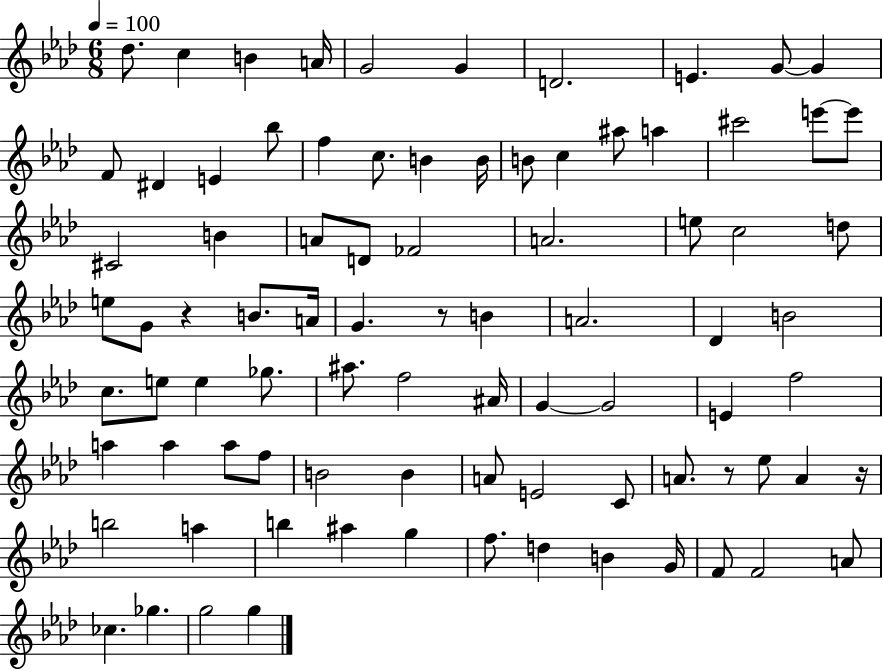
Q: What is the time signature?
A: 6/8